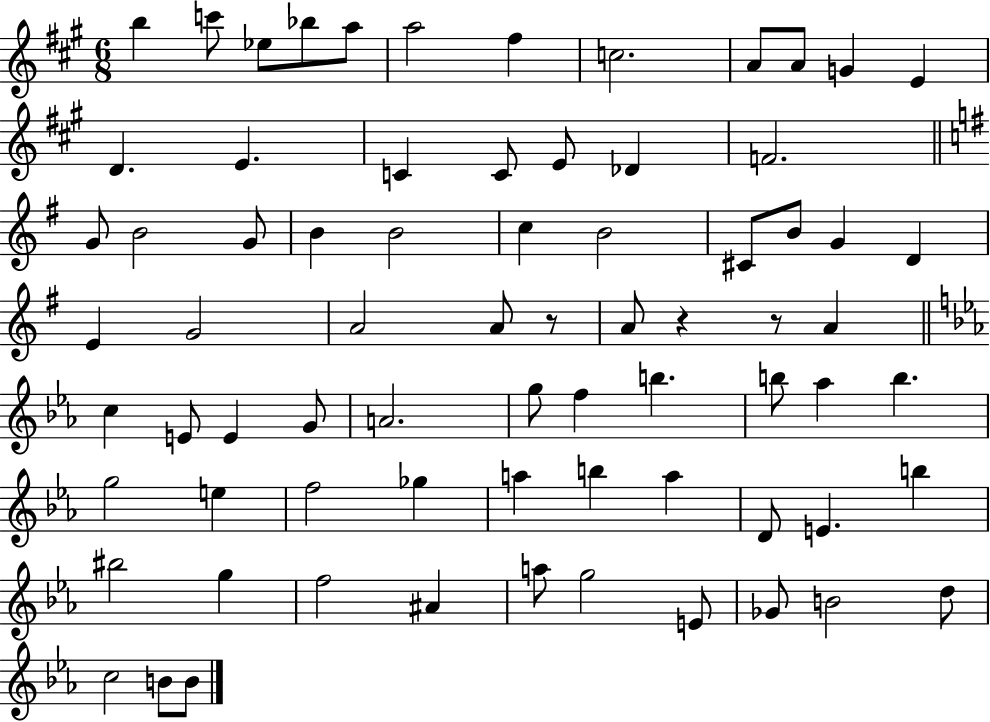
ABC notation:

X:1
T:
M:6/8
L:1/8
K:A
b2 =c' _e _b a | a4 f2 | =c6 | A A =G2 E2 |
D3 E3 | =C2 =C E _D2 | =F6 ||
K:G
G B4 G | B2 B4 | c2 B4 | ^C B G2 D2 |
E2 G4 | A4 A z | A z2 z A2 ||
K:Eb
c2 =E =E2 G | =A6 | g f2 =b3 | =b a2 =b3 |
g4 =e2 | f4 _g2 | =a2 =b2 =a2 | D =E3 =b2 |
^b4 g2 | f4 ^A2 | =a g4 =E | _G =B4 d |
c4 =B =B |]